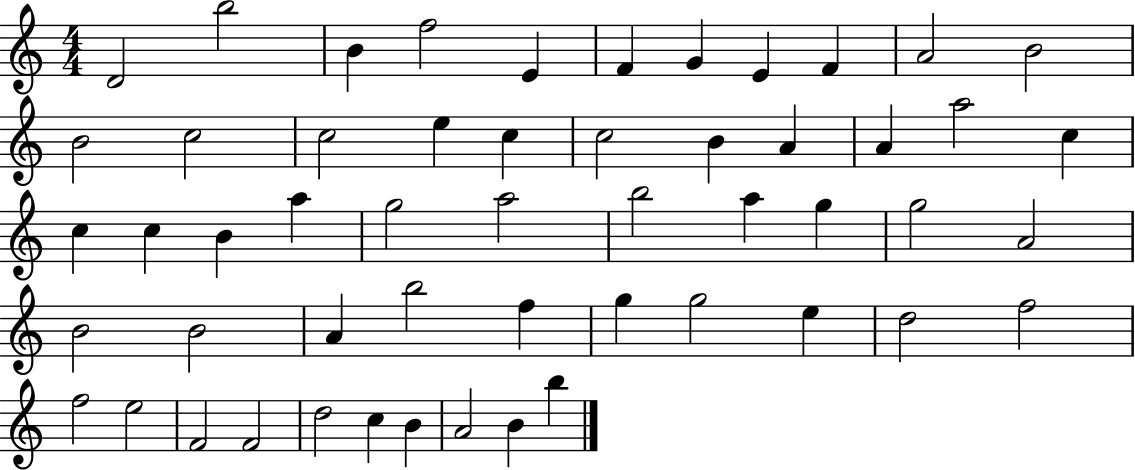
{
  \clef treble
  \numericTimeSignature
  \time 4/4
  \key c \major
  d'2 b''2 | b'4 f''2 e'4 | f'4 g'4 e'4 f'4 | a'2 b'2 | \break b'2 c''2 | c''2 e''4 c''4 | c''2 b'4 a'4 | a'4 a''2 c''4 | \break c''4 c''4 b'4 a''4 | g''2 a''2 | b''2 a''4 g''4 | g''2 a'2 | \break b'2 b'2 | a'4 b''2 f''4 | g''4 g''2 e''4 | d''2 f''2 | \break f''2 e''2 | f'2 f'2 | d''2 c''4 b'4 | a'2 b'4 b''4 | \break \bar "|."
}